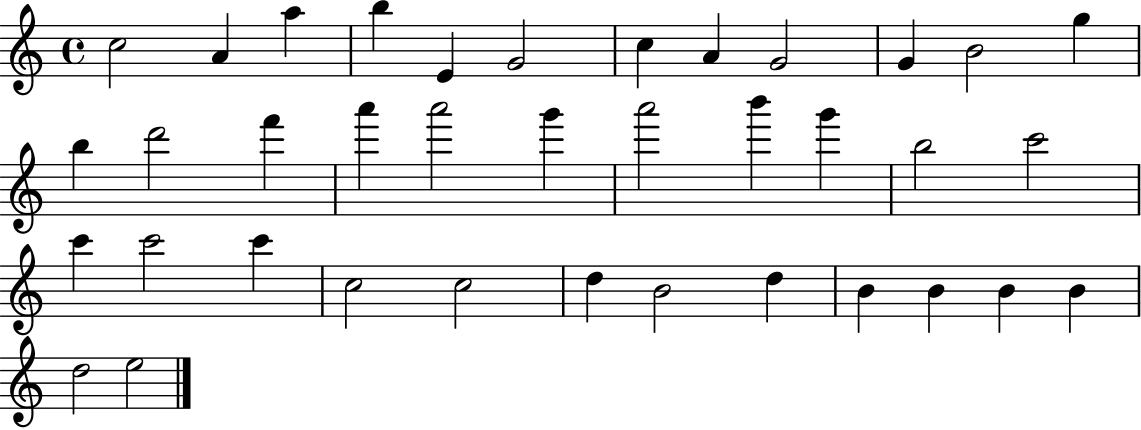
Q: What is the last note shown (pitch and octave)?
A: E5